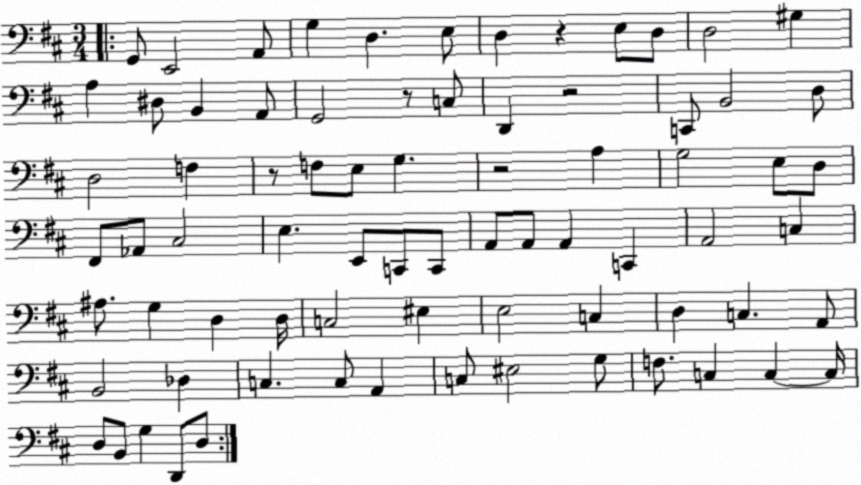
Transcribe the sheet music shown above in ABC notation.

X:1
T:
M:3/4
L:1/8
K:D clef=bass
|: G,, E,,4 A,, | G,2 D,3 E, | D,2 z2 E, D, | D,4 ^G,2 |
A,2 ^D, B,,2 A,, | G,,4 z =C, | D,,2 z4 | =C,, B,,4 D, |
D,4 =F,2 | z =F, E, G,3 | z4 A,2 | G,4 E, D, |
F,, _A,, C,4 | E,3 E,, =C,, =C,, | A,, A,, A,,2 =C,,2 | A,,4 =C,2 |
^A,3/2 G,2 D,2 D,/2 | =C,4 ^E,2 | E,4 =C,2 | D,2 =C,3 A,, |
B,,4 _D,2 | =C,3 =C, A,,2 | =C, ^E,4 G, | =F,3/2 =C,2 =C,2- =C,/2 |
D, B,, G,2 D,, D, :|